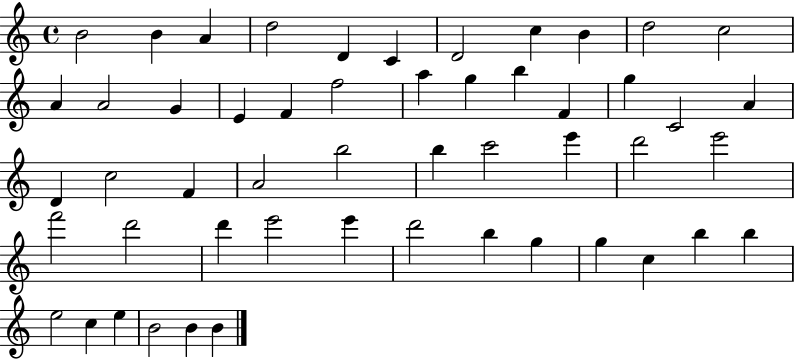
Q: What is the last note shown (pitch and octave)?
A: B4